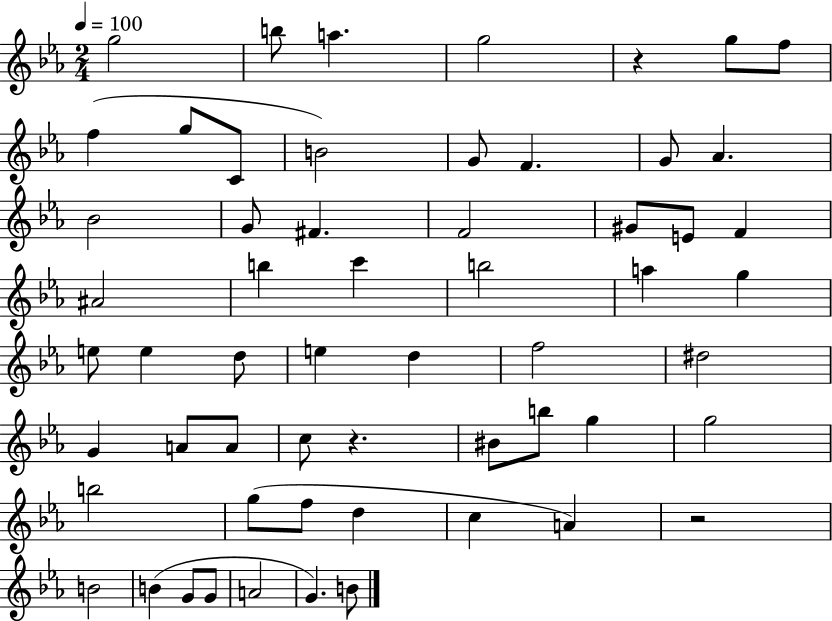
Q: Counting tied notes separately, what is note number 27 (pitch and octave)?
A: G5